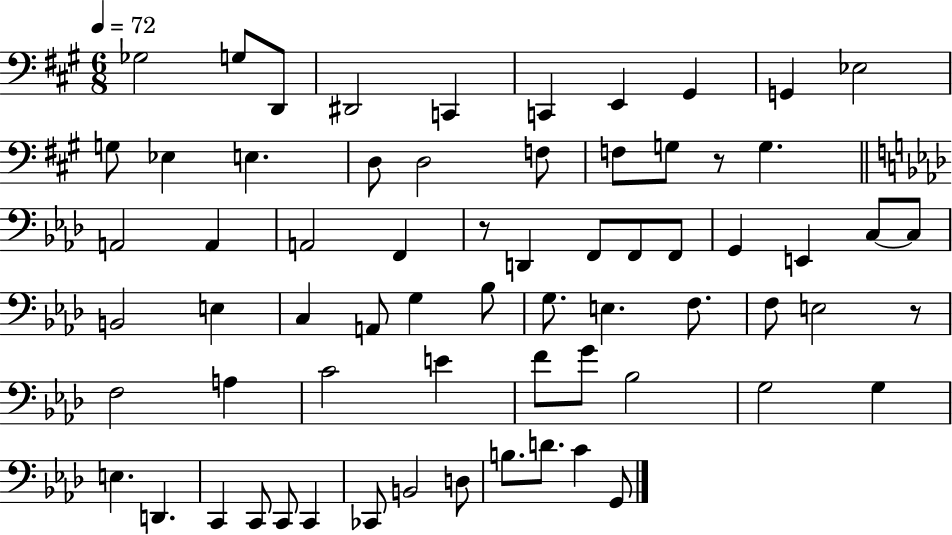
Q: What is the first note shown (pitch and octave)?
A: Gb3